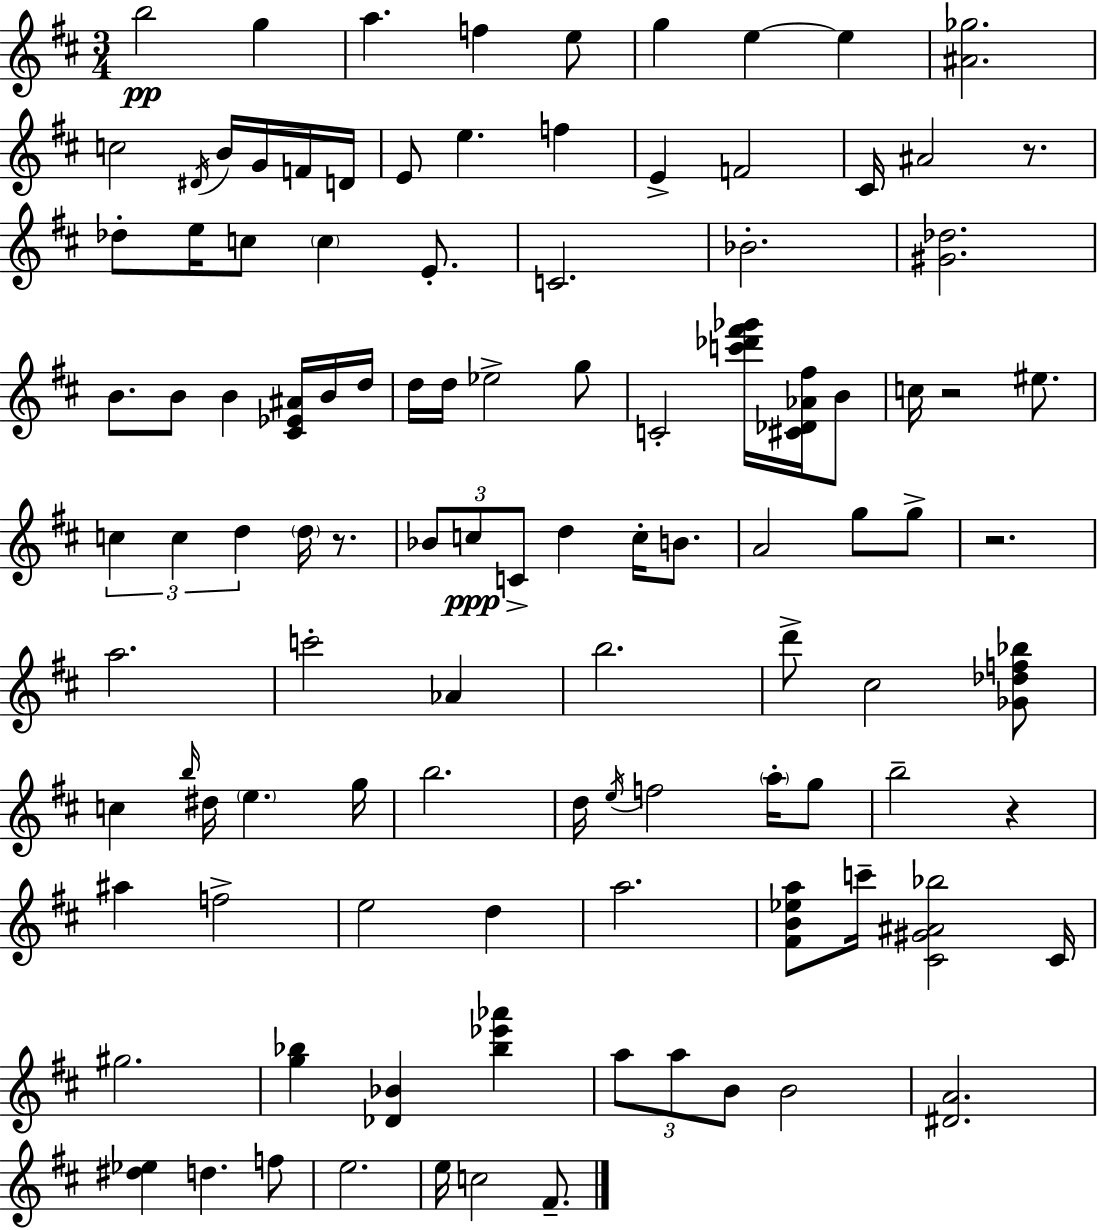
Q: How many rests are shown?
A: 5